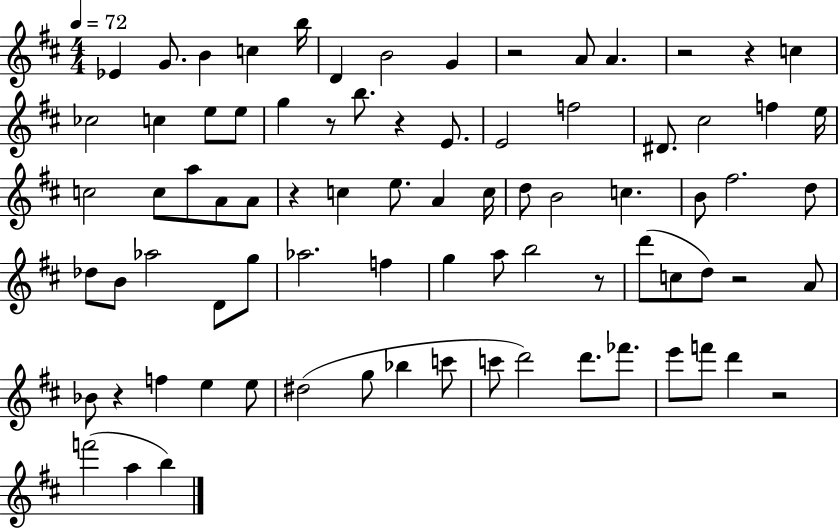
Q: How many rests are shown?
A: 10